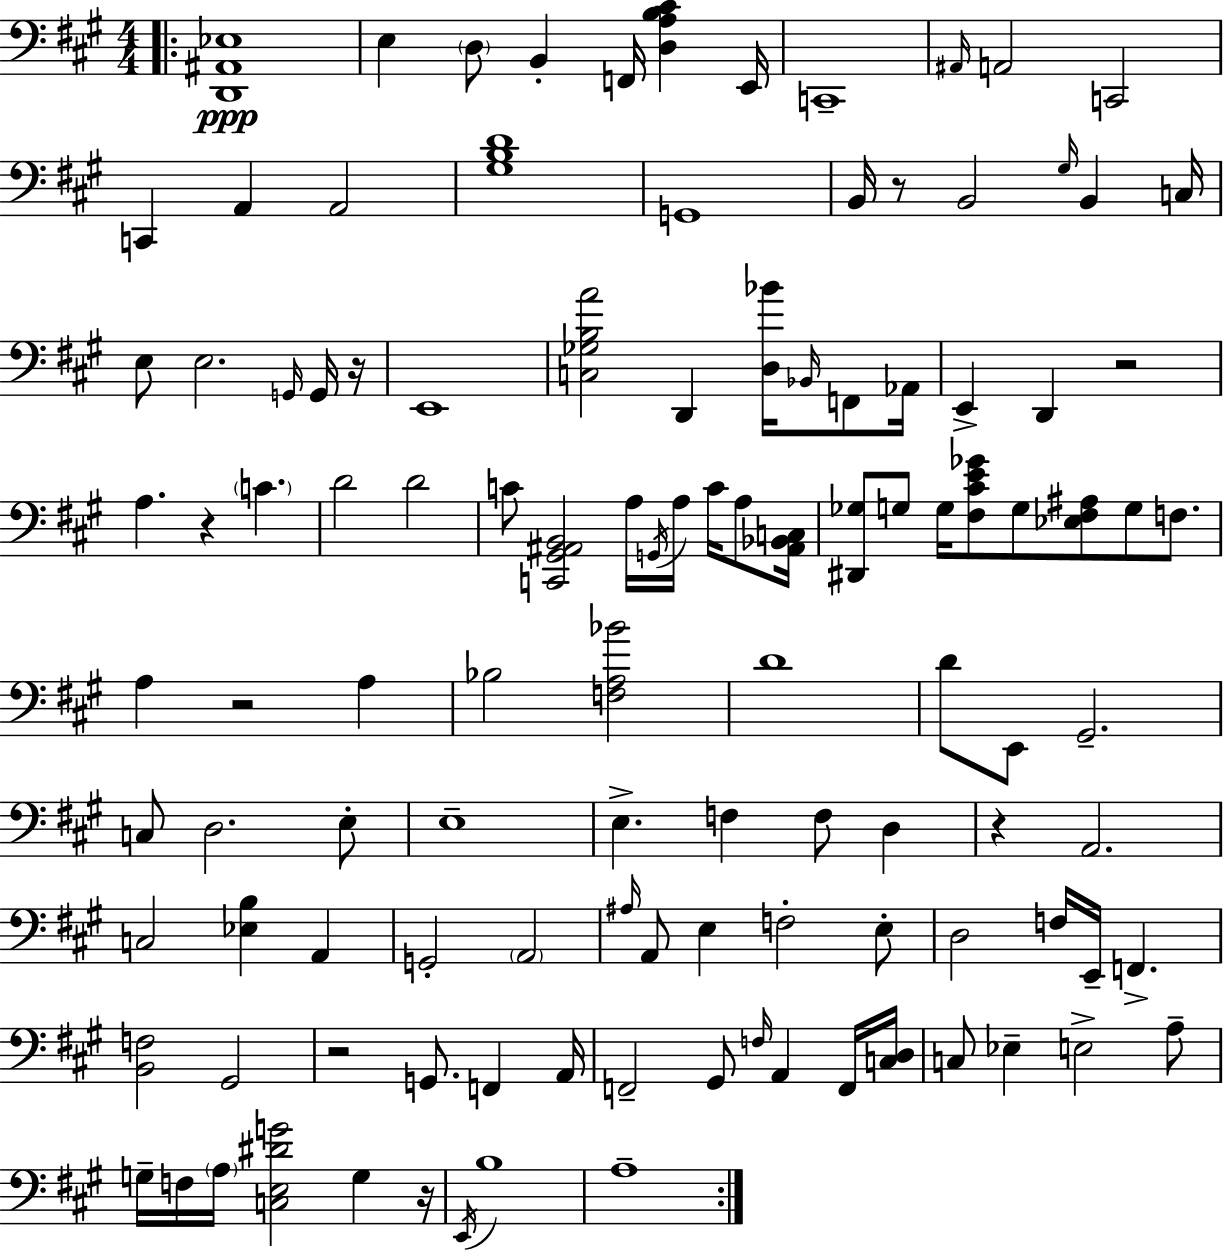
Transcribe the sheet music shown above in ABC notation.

X:1
T:
M:4/4
L:1/8
K:A clef=bass
|: !ppp![D,,^A,,_E,]8 | E,2 D, .B,,2 =F,,/2 [D,A,B,C]2 E,,/2 | !tenuto!=C,,8 | {^A,,/2} =A,,4 =C,,4 |
=C,,2 A,,2 A,,4 | [G,B,D]8 | =G,,8 | B,,/2 z B,,4 {G,/2} B,,2 =C,/2 |
E, E,6 {=G,,/2} =G,,/2 z/2 | E,,8 | [=C,_G,B,A]4 D,,2 [D,_B]/2 {_B,,/2} =F,, _A,,/2 | !accent!E,,2 D,,2 z4 |
A,3 z2 =C3 | D4 D4 | =C [=C,,G,,^A,,B,,]4 =A,/2 {/=G,,/2} =A,/2 =C/2 =A, [^A,,_B,,=C,]/2 | [^D,,_G,] =G, =G,/2 [F,CE_G] =G, [_E,F,^A,] =G, =F,3/2 |
A,2 z4 A,2 | _B,4 [=F,A,_B]4 | D8 | D E,, !tenuto!G,,6 |
=C, D,6 .E, | !tenuto!E,8 | !accent!E,3 =F,2 =F, D,2 | z2 A,,6 |
=C,4 [_E,B,]2 A,,2 | .=G,,4 A,,4 | {^A,/2} =A,, E,2 .=F,4 .E, | D,4 =F,/2 !tenuto!E,,/2 !accent!=F,,3 |
[B,,=F,]4 G,,4 | z4 =G,,3/2 =F,,2 A,,/2 | !tenuto!=F,,4 G,, {=F,/2} A,,2 =F,,/2 [=C,D,]/2 | =C, !tenuto!_E,2 !accent!=E,4 !tenuto!A, |
!tenuto!=G,/2 =F,/2 A,/2 [=C,E,^D=G]4 =G,2 z/2 | {/E,,/2} B,8 | !tenuto!A,8 :|